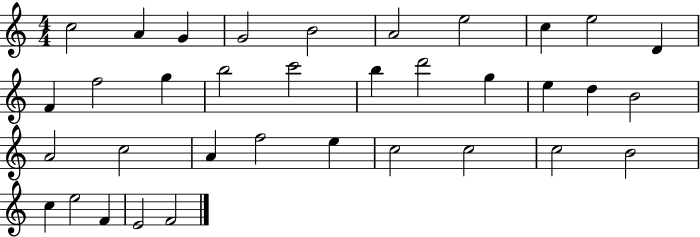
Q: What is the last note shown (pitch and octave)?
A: F4